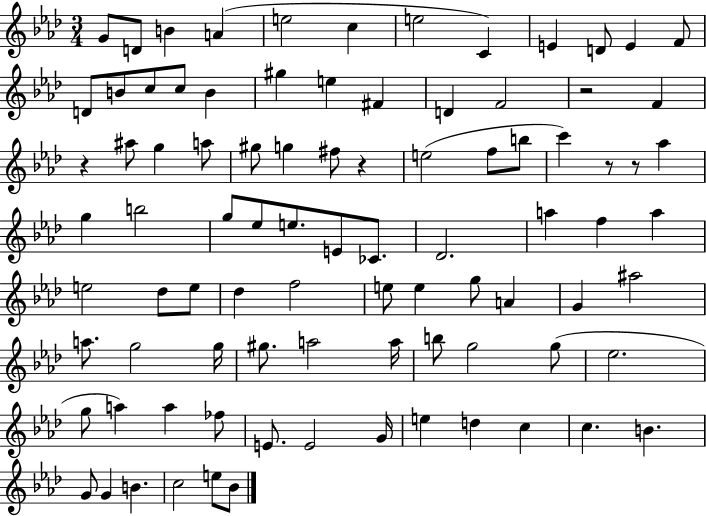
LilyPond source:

{
  \clef treble
  \numericTimeSignature
  \time 3/4
  \key aes \major
  g'8 d'8 b'4 a'4( | e''2 c''4 | e''2 c'4) | e'4 d'8 e'4 f'8 | \break d'8 b'8 c''8 c''8 b'4 | gis''4 e''4 fis'4 | d'4 f'2 | r2 f'4 | \break r4 ais''8 g''4 a''8 | gis''8 g''4 fis''8 r4 | e''2( f''8 b''8 | c'''4) r8 r8 aes''4 | \break g''4 b''2 | g''8 ees''8 e''8. e'8 ces'8. | des'2. | a''4 f''4 a''4 | \break e''2 des''8 e''8 | des''4 f''2 | e''8 e''4 g''8 a'4 | g'4 ais''2 | \break a''8. g''2 g''16 | gis''8. a''2 a''16 | b''8 g''2 g''8( | ees''2. | \break g''8 a''4) a''4 fes''8 | e'8. e'2 g'16 | e''4 d''4 c''4 | c''4. b'4. | \break g'8 g'4 b'4. | c''2 e''8 bes'8 | \bar "|."
}